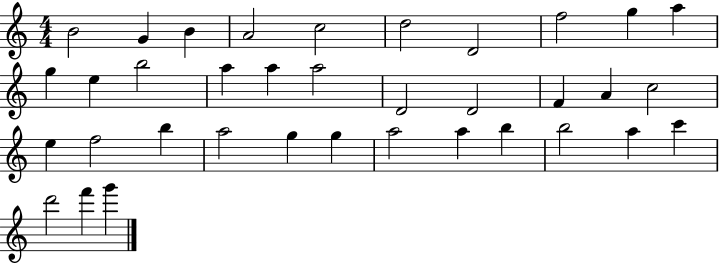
{
  \clef treble
  \numericTimeSignature
  \time 4/4
  \key c \major
  b'2 g'4 b'4 | a'2 c''2 | d''2 d'2 | f''2 g''4 a''4 | \break g''4 e''4 b''2 | a''4 a''4 a''2 | d'2 d'2 | f'4 a'4 c''2 | \break e''4 f''2 b''4 | a''2 g''4 g''4 | a''2 a''4 b''4 | b''2 a''4 c'''4 | \break d'''2 f'''4 g'''4 | \bar "|."
}